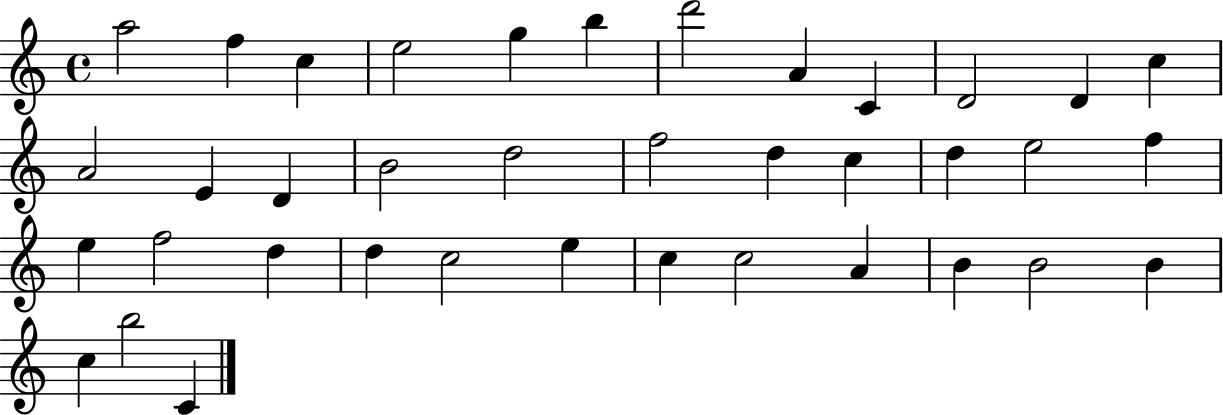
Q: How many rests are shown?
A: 0